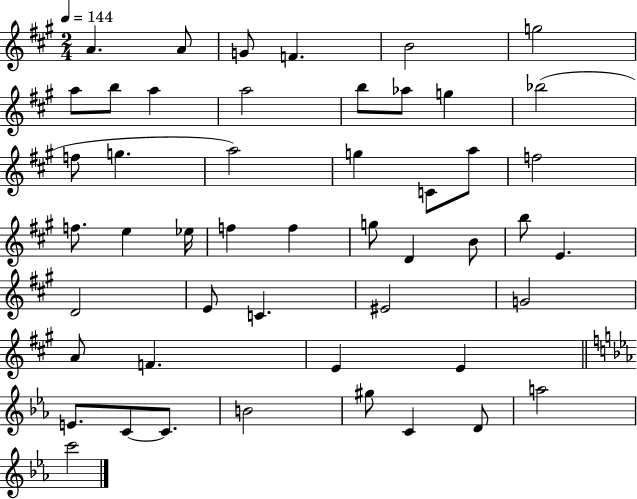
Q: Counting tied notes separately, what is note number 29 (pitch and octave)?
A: B4